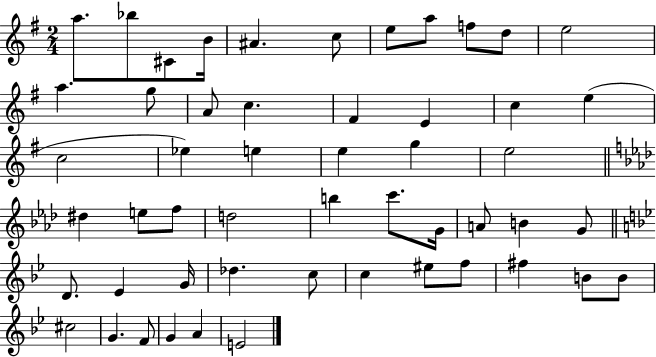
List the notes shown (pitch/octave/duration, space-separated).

A5/e. Bb5/e C#4/e B4/s A#4/q. C5/e E5/e A5/e F5/e D5/e E5/h A5/q. G5/e A4/e C5/q. F#4/q E4/q C5/q E5/q C5/h Eb5/q E5/q E5/q G5/q E5/h D#5/q E5/e F5/e D5/h B5/q C6/e. G4/s A4/e B4/q G4/e D4/e. Eb4/q G4/s Db5/q. C5/e C5/q E#5/e F5/e F#5/q B4/e B4/e C#5/h G4/q. F4/e G4/q A4/q E4/h